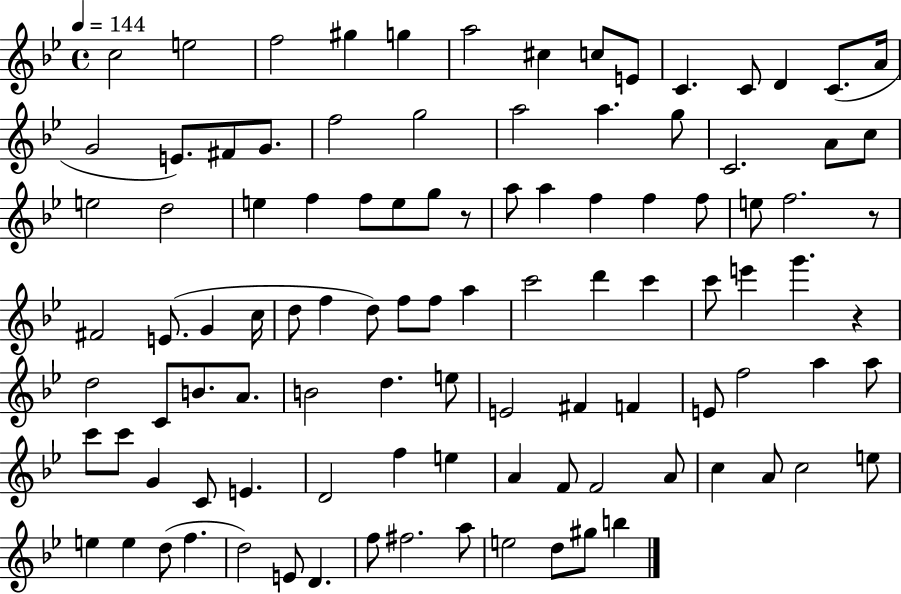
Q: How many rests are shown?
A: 3